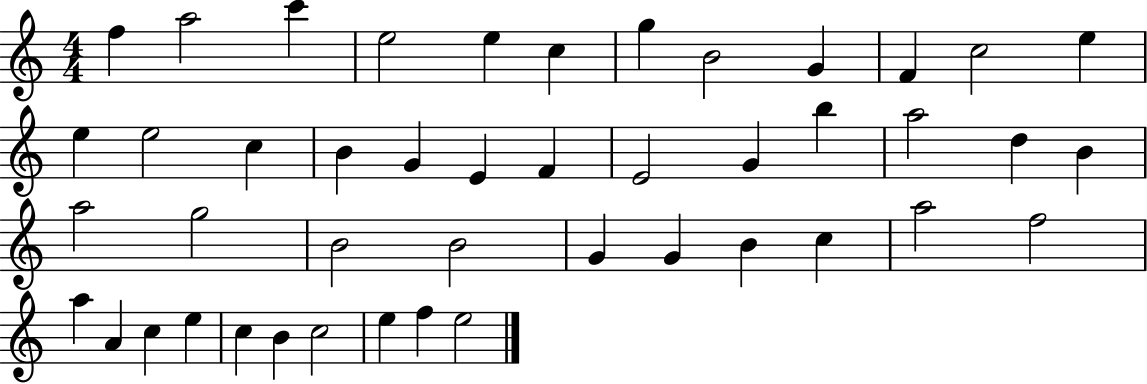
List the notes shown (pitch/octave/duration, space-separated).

F5/q A5/h C6/q E5/h E5/q C5/q G5/q B4/h G4/q F4/q C5/h E5/q E5/q E5/h C5/q B4/q G4/q E4/q F4/q E4/h G4/q B5/q A5/h D5/q B4/q A5/h G5/h B4/h B4/h G4/q G4/q B4/q C5/q A5/h F5/h A5/q A4/q C5/q E5/q C5/q B4/q C5/h E5/q F5/q E5/h